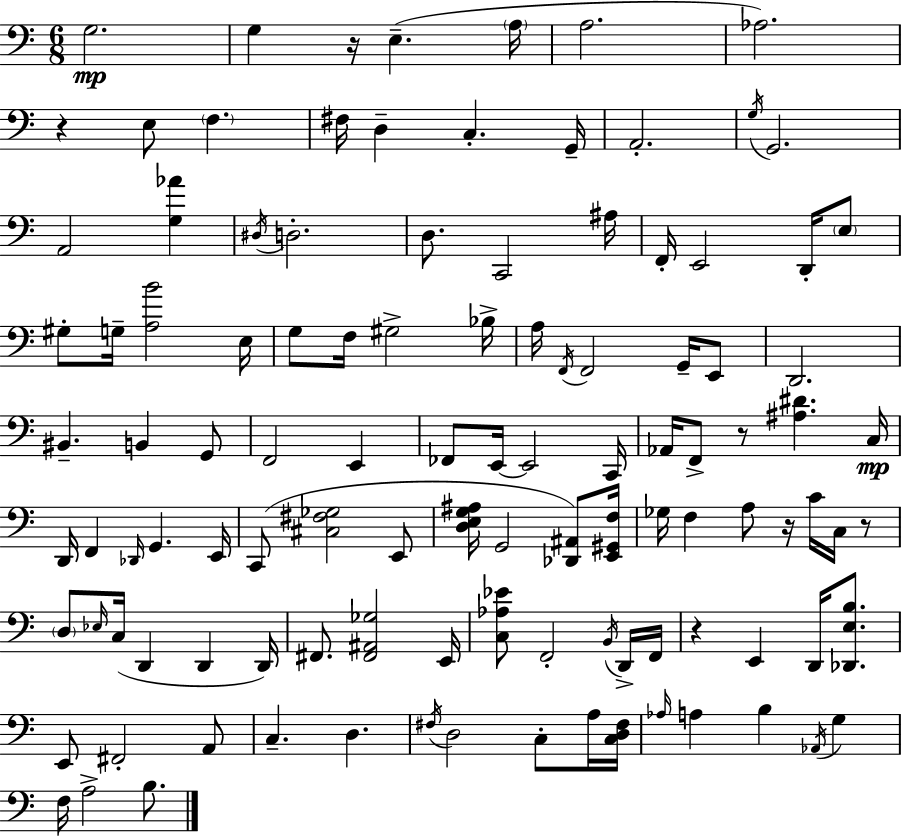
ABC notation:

X:1
T:
M:6/8
L:1/8
K:Am clef=bass
!mp!G,6 | G,2 z/2 (!tenuto!E,3 A,/2 | A,6 | _A,6) |
z2 E, F,3 | ^F,/2 !tenuto!D,2 .C,3 !tenuto!G,,/2 | .A,,6 | {/G,/2} G,,6 |
A,,4 [G,_A]2 | {/^D,/2} .=D,6 | D,3/2 C,,4 ^A,/2 | .F,,/2 E,,4 .D,,/2 E, |
.^G, !tenuto!=G,/2 [A,B]4 E,/2 | G, F,/2 !accent!^G,4 !accent!_B,/2 | A,/2 {/F,,/2} F,,4 !tenuto!G,,/2 E,, | D,,6 |
!tenuto!^B,,3 =B,,2 G,, | F,,4 E,,2 | _F,, E,,/2- E,,4 C,,/2 | _A,,/2 !accent!F,, z [^A,^D]3 !mp!C,/2 |
D,,/2 F,,2 {_D,,/2} G,,3 E,,/2 | (C,, [^C,^F,_G,]4 E,, | [D,E,G,^A,]/2 G,,4 [_D,,^A,,]) [E,,^G,,F,]/2 | _G,/2 F,2 A, z/2 C/2 C,/2 z |
D, {_E,/2} (C,/2 D,,2 D,,2 D,,/2) | ^F,,3/2 [^F,,^A,,_G,]4 E,,/2 | [C,_A,_E] .F,,4 {/B,,/2} !accent!D,,/2 F,,/2 | z2 E,,2 D,,/2 [_D,,E,B,]3/2 |
E,, .^F,,4 A,, | !tenuto!C,3 D,3 | {/^F,/2} D,4 .C, A,/2 [C,D,^F,]/2 | {_A,/2} =A,2 B,2 {/_A,,/2} G,2 |
F,/2 !accent!A,4 B,3/2 |]